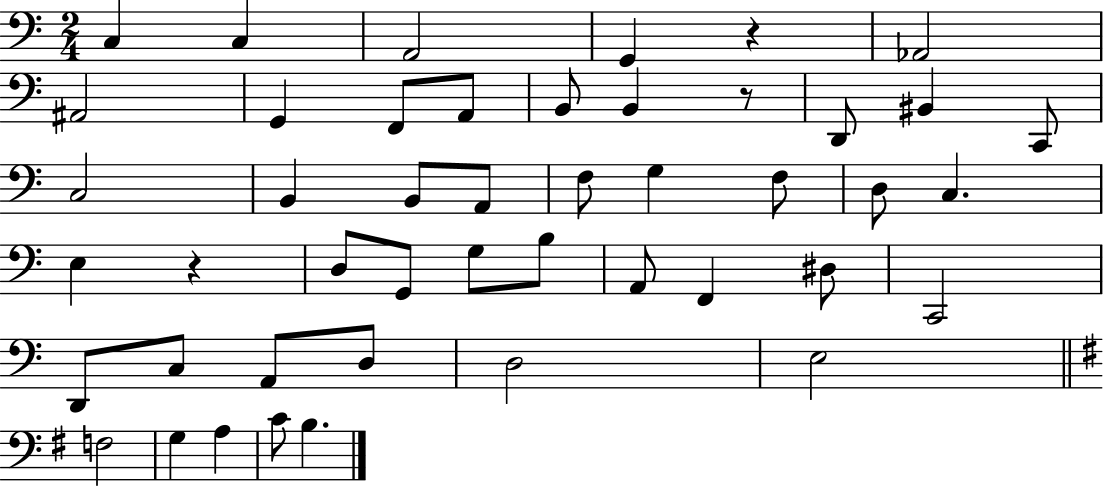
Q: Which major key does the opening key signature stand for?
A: C major